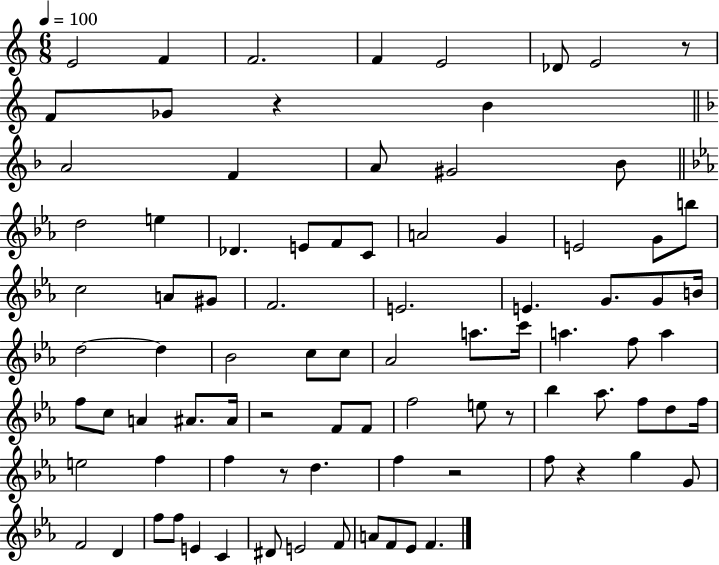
X:1
T:
M:6/8
L:1/8
Q:1/4=100
K:C
E4 F2 | F6 | F2 E4 | _D E4 z |
F _G z2 B2 ||
K:Dm
A4 F2 | A ^G4 B ||
K:Eb
d4 =e2 | _D3 =E F C | =A4 G2 | =E4 G =b |
c4 =A ^G | F6 | =E6 | =E3 G3/2 G =B/2 |
d4- d2 | B4 c c | A4 =a3/2 c'/2 | =a3 f =a2 |
f c =A2 ^A3/2 ^A/2 | z4 F F | f4 =e z | b2 a3/2 f d f/2 |
=e4 f2 | f2 z d3 | f2 z4 | f z2 g2 G |
F4 D2 | f f =E2 C2 | ^D =E4 F | =A F E F3 |]